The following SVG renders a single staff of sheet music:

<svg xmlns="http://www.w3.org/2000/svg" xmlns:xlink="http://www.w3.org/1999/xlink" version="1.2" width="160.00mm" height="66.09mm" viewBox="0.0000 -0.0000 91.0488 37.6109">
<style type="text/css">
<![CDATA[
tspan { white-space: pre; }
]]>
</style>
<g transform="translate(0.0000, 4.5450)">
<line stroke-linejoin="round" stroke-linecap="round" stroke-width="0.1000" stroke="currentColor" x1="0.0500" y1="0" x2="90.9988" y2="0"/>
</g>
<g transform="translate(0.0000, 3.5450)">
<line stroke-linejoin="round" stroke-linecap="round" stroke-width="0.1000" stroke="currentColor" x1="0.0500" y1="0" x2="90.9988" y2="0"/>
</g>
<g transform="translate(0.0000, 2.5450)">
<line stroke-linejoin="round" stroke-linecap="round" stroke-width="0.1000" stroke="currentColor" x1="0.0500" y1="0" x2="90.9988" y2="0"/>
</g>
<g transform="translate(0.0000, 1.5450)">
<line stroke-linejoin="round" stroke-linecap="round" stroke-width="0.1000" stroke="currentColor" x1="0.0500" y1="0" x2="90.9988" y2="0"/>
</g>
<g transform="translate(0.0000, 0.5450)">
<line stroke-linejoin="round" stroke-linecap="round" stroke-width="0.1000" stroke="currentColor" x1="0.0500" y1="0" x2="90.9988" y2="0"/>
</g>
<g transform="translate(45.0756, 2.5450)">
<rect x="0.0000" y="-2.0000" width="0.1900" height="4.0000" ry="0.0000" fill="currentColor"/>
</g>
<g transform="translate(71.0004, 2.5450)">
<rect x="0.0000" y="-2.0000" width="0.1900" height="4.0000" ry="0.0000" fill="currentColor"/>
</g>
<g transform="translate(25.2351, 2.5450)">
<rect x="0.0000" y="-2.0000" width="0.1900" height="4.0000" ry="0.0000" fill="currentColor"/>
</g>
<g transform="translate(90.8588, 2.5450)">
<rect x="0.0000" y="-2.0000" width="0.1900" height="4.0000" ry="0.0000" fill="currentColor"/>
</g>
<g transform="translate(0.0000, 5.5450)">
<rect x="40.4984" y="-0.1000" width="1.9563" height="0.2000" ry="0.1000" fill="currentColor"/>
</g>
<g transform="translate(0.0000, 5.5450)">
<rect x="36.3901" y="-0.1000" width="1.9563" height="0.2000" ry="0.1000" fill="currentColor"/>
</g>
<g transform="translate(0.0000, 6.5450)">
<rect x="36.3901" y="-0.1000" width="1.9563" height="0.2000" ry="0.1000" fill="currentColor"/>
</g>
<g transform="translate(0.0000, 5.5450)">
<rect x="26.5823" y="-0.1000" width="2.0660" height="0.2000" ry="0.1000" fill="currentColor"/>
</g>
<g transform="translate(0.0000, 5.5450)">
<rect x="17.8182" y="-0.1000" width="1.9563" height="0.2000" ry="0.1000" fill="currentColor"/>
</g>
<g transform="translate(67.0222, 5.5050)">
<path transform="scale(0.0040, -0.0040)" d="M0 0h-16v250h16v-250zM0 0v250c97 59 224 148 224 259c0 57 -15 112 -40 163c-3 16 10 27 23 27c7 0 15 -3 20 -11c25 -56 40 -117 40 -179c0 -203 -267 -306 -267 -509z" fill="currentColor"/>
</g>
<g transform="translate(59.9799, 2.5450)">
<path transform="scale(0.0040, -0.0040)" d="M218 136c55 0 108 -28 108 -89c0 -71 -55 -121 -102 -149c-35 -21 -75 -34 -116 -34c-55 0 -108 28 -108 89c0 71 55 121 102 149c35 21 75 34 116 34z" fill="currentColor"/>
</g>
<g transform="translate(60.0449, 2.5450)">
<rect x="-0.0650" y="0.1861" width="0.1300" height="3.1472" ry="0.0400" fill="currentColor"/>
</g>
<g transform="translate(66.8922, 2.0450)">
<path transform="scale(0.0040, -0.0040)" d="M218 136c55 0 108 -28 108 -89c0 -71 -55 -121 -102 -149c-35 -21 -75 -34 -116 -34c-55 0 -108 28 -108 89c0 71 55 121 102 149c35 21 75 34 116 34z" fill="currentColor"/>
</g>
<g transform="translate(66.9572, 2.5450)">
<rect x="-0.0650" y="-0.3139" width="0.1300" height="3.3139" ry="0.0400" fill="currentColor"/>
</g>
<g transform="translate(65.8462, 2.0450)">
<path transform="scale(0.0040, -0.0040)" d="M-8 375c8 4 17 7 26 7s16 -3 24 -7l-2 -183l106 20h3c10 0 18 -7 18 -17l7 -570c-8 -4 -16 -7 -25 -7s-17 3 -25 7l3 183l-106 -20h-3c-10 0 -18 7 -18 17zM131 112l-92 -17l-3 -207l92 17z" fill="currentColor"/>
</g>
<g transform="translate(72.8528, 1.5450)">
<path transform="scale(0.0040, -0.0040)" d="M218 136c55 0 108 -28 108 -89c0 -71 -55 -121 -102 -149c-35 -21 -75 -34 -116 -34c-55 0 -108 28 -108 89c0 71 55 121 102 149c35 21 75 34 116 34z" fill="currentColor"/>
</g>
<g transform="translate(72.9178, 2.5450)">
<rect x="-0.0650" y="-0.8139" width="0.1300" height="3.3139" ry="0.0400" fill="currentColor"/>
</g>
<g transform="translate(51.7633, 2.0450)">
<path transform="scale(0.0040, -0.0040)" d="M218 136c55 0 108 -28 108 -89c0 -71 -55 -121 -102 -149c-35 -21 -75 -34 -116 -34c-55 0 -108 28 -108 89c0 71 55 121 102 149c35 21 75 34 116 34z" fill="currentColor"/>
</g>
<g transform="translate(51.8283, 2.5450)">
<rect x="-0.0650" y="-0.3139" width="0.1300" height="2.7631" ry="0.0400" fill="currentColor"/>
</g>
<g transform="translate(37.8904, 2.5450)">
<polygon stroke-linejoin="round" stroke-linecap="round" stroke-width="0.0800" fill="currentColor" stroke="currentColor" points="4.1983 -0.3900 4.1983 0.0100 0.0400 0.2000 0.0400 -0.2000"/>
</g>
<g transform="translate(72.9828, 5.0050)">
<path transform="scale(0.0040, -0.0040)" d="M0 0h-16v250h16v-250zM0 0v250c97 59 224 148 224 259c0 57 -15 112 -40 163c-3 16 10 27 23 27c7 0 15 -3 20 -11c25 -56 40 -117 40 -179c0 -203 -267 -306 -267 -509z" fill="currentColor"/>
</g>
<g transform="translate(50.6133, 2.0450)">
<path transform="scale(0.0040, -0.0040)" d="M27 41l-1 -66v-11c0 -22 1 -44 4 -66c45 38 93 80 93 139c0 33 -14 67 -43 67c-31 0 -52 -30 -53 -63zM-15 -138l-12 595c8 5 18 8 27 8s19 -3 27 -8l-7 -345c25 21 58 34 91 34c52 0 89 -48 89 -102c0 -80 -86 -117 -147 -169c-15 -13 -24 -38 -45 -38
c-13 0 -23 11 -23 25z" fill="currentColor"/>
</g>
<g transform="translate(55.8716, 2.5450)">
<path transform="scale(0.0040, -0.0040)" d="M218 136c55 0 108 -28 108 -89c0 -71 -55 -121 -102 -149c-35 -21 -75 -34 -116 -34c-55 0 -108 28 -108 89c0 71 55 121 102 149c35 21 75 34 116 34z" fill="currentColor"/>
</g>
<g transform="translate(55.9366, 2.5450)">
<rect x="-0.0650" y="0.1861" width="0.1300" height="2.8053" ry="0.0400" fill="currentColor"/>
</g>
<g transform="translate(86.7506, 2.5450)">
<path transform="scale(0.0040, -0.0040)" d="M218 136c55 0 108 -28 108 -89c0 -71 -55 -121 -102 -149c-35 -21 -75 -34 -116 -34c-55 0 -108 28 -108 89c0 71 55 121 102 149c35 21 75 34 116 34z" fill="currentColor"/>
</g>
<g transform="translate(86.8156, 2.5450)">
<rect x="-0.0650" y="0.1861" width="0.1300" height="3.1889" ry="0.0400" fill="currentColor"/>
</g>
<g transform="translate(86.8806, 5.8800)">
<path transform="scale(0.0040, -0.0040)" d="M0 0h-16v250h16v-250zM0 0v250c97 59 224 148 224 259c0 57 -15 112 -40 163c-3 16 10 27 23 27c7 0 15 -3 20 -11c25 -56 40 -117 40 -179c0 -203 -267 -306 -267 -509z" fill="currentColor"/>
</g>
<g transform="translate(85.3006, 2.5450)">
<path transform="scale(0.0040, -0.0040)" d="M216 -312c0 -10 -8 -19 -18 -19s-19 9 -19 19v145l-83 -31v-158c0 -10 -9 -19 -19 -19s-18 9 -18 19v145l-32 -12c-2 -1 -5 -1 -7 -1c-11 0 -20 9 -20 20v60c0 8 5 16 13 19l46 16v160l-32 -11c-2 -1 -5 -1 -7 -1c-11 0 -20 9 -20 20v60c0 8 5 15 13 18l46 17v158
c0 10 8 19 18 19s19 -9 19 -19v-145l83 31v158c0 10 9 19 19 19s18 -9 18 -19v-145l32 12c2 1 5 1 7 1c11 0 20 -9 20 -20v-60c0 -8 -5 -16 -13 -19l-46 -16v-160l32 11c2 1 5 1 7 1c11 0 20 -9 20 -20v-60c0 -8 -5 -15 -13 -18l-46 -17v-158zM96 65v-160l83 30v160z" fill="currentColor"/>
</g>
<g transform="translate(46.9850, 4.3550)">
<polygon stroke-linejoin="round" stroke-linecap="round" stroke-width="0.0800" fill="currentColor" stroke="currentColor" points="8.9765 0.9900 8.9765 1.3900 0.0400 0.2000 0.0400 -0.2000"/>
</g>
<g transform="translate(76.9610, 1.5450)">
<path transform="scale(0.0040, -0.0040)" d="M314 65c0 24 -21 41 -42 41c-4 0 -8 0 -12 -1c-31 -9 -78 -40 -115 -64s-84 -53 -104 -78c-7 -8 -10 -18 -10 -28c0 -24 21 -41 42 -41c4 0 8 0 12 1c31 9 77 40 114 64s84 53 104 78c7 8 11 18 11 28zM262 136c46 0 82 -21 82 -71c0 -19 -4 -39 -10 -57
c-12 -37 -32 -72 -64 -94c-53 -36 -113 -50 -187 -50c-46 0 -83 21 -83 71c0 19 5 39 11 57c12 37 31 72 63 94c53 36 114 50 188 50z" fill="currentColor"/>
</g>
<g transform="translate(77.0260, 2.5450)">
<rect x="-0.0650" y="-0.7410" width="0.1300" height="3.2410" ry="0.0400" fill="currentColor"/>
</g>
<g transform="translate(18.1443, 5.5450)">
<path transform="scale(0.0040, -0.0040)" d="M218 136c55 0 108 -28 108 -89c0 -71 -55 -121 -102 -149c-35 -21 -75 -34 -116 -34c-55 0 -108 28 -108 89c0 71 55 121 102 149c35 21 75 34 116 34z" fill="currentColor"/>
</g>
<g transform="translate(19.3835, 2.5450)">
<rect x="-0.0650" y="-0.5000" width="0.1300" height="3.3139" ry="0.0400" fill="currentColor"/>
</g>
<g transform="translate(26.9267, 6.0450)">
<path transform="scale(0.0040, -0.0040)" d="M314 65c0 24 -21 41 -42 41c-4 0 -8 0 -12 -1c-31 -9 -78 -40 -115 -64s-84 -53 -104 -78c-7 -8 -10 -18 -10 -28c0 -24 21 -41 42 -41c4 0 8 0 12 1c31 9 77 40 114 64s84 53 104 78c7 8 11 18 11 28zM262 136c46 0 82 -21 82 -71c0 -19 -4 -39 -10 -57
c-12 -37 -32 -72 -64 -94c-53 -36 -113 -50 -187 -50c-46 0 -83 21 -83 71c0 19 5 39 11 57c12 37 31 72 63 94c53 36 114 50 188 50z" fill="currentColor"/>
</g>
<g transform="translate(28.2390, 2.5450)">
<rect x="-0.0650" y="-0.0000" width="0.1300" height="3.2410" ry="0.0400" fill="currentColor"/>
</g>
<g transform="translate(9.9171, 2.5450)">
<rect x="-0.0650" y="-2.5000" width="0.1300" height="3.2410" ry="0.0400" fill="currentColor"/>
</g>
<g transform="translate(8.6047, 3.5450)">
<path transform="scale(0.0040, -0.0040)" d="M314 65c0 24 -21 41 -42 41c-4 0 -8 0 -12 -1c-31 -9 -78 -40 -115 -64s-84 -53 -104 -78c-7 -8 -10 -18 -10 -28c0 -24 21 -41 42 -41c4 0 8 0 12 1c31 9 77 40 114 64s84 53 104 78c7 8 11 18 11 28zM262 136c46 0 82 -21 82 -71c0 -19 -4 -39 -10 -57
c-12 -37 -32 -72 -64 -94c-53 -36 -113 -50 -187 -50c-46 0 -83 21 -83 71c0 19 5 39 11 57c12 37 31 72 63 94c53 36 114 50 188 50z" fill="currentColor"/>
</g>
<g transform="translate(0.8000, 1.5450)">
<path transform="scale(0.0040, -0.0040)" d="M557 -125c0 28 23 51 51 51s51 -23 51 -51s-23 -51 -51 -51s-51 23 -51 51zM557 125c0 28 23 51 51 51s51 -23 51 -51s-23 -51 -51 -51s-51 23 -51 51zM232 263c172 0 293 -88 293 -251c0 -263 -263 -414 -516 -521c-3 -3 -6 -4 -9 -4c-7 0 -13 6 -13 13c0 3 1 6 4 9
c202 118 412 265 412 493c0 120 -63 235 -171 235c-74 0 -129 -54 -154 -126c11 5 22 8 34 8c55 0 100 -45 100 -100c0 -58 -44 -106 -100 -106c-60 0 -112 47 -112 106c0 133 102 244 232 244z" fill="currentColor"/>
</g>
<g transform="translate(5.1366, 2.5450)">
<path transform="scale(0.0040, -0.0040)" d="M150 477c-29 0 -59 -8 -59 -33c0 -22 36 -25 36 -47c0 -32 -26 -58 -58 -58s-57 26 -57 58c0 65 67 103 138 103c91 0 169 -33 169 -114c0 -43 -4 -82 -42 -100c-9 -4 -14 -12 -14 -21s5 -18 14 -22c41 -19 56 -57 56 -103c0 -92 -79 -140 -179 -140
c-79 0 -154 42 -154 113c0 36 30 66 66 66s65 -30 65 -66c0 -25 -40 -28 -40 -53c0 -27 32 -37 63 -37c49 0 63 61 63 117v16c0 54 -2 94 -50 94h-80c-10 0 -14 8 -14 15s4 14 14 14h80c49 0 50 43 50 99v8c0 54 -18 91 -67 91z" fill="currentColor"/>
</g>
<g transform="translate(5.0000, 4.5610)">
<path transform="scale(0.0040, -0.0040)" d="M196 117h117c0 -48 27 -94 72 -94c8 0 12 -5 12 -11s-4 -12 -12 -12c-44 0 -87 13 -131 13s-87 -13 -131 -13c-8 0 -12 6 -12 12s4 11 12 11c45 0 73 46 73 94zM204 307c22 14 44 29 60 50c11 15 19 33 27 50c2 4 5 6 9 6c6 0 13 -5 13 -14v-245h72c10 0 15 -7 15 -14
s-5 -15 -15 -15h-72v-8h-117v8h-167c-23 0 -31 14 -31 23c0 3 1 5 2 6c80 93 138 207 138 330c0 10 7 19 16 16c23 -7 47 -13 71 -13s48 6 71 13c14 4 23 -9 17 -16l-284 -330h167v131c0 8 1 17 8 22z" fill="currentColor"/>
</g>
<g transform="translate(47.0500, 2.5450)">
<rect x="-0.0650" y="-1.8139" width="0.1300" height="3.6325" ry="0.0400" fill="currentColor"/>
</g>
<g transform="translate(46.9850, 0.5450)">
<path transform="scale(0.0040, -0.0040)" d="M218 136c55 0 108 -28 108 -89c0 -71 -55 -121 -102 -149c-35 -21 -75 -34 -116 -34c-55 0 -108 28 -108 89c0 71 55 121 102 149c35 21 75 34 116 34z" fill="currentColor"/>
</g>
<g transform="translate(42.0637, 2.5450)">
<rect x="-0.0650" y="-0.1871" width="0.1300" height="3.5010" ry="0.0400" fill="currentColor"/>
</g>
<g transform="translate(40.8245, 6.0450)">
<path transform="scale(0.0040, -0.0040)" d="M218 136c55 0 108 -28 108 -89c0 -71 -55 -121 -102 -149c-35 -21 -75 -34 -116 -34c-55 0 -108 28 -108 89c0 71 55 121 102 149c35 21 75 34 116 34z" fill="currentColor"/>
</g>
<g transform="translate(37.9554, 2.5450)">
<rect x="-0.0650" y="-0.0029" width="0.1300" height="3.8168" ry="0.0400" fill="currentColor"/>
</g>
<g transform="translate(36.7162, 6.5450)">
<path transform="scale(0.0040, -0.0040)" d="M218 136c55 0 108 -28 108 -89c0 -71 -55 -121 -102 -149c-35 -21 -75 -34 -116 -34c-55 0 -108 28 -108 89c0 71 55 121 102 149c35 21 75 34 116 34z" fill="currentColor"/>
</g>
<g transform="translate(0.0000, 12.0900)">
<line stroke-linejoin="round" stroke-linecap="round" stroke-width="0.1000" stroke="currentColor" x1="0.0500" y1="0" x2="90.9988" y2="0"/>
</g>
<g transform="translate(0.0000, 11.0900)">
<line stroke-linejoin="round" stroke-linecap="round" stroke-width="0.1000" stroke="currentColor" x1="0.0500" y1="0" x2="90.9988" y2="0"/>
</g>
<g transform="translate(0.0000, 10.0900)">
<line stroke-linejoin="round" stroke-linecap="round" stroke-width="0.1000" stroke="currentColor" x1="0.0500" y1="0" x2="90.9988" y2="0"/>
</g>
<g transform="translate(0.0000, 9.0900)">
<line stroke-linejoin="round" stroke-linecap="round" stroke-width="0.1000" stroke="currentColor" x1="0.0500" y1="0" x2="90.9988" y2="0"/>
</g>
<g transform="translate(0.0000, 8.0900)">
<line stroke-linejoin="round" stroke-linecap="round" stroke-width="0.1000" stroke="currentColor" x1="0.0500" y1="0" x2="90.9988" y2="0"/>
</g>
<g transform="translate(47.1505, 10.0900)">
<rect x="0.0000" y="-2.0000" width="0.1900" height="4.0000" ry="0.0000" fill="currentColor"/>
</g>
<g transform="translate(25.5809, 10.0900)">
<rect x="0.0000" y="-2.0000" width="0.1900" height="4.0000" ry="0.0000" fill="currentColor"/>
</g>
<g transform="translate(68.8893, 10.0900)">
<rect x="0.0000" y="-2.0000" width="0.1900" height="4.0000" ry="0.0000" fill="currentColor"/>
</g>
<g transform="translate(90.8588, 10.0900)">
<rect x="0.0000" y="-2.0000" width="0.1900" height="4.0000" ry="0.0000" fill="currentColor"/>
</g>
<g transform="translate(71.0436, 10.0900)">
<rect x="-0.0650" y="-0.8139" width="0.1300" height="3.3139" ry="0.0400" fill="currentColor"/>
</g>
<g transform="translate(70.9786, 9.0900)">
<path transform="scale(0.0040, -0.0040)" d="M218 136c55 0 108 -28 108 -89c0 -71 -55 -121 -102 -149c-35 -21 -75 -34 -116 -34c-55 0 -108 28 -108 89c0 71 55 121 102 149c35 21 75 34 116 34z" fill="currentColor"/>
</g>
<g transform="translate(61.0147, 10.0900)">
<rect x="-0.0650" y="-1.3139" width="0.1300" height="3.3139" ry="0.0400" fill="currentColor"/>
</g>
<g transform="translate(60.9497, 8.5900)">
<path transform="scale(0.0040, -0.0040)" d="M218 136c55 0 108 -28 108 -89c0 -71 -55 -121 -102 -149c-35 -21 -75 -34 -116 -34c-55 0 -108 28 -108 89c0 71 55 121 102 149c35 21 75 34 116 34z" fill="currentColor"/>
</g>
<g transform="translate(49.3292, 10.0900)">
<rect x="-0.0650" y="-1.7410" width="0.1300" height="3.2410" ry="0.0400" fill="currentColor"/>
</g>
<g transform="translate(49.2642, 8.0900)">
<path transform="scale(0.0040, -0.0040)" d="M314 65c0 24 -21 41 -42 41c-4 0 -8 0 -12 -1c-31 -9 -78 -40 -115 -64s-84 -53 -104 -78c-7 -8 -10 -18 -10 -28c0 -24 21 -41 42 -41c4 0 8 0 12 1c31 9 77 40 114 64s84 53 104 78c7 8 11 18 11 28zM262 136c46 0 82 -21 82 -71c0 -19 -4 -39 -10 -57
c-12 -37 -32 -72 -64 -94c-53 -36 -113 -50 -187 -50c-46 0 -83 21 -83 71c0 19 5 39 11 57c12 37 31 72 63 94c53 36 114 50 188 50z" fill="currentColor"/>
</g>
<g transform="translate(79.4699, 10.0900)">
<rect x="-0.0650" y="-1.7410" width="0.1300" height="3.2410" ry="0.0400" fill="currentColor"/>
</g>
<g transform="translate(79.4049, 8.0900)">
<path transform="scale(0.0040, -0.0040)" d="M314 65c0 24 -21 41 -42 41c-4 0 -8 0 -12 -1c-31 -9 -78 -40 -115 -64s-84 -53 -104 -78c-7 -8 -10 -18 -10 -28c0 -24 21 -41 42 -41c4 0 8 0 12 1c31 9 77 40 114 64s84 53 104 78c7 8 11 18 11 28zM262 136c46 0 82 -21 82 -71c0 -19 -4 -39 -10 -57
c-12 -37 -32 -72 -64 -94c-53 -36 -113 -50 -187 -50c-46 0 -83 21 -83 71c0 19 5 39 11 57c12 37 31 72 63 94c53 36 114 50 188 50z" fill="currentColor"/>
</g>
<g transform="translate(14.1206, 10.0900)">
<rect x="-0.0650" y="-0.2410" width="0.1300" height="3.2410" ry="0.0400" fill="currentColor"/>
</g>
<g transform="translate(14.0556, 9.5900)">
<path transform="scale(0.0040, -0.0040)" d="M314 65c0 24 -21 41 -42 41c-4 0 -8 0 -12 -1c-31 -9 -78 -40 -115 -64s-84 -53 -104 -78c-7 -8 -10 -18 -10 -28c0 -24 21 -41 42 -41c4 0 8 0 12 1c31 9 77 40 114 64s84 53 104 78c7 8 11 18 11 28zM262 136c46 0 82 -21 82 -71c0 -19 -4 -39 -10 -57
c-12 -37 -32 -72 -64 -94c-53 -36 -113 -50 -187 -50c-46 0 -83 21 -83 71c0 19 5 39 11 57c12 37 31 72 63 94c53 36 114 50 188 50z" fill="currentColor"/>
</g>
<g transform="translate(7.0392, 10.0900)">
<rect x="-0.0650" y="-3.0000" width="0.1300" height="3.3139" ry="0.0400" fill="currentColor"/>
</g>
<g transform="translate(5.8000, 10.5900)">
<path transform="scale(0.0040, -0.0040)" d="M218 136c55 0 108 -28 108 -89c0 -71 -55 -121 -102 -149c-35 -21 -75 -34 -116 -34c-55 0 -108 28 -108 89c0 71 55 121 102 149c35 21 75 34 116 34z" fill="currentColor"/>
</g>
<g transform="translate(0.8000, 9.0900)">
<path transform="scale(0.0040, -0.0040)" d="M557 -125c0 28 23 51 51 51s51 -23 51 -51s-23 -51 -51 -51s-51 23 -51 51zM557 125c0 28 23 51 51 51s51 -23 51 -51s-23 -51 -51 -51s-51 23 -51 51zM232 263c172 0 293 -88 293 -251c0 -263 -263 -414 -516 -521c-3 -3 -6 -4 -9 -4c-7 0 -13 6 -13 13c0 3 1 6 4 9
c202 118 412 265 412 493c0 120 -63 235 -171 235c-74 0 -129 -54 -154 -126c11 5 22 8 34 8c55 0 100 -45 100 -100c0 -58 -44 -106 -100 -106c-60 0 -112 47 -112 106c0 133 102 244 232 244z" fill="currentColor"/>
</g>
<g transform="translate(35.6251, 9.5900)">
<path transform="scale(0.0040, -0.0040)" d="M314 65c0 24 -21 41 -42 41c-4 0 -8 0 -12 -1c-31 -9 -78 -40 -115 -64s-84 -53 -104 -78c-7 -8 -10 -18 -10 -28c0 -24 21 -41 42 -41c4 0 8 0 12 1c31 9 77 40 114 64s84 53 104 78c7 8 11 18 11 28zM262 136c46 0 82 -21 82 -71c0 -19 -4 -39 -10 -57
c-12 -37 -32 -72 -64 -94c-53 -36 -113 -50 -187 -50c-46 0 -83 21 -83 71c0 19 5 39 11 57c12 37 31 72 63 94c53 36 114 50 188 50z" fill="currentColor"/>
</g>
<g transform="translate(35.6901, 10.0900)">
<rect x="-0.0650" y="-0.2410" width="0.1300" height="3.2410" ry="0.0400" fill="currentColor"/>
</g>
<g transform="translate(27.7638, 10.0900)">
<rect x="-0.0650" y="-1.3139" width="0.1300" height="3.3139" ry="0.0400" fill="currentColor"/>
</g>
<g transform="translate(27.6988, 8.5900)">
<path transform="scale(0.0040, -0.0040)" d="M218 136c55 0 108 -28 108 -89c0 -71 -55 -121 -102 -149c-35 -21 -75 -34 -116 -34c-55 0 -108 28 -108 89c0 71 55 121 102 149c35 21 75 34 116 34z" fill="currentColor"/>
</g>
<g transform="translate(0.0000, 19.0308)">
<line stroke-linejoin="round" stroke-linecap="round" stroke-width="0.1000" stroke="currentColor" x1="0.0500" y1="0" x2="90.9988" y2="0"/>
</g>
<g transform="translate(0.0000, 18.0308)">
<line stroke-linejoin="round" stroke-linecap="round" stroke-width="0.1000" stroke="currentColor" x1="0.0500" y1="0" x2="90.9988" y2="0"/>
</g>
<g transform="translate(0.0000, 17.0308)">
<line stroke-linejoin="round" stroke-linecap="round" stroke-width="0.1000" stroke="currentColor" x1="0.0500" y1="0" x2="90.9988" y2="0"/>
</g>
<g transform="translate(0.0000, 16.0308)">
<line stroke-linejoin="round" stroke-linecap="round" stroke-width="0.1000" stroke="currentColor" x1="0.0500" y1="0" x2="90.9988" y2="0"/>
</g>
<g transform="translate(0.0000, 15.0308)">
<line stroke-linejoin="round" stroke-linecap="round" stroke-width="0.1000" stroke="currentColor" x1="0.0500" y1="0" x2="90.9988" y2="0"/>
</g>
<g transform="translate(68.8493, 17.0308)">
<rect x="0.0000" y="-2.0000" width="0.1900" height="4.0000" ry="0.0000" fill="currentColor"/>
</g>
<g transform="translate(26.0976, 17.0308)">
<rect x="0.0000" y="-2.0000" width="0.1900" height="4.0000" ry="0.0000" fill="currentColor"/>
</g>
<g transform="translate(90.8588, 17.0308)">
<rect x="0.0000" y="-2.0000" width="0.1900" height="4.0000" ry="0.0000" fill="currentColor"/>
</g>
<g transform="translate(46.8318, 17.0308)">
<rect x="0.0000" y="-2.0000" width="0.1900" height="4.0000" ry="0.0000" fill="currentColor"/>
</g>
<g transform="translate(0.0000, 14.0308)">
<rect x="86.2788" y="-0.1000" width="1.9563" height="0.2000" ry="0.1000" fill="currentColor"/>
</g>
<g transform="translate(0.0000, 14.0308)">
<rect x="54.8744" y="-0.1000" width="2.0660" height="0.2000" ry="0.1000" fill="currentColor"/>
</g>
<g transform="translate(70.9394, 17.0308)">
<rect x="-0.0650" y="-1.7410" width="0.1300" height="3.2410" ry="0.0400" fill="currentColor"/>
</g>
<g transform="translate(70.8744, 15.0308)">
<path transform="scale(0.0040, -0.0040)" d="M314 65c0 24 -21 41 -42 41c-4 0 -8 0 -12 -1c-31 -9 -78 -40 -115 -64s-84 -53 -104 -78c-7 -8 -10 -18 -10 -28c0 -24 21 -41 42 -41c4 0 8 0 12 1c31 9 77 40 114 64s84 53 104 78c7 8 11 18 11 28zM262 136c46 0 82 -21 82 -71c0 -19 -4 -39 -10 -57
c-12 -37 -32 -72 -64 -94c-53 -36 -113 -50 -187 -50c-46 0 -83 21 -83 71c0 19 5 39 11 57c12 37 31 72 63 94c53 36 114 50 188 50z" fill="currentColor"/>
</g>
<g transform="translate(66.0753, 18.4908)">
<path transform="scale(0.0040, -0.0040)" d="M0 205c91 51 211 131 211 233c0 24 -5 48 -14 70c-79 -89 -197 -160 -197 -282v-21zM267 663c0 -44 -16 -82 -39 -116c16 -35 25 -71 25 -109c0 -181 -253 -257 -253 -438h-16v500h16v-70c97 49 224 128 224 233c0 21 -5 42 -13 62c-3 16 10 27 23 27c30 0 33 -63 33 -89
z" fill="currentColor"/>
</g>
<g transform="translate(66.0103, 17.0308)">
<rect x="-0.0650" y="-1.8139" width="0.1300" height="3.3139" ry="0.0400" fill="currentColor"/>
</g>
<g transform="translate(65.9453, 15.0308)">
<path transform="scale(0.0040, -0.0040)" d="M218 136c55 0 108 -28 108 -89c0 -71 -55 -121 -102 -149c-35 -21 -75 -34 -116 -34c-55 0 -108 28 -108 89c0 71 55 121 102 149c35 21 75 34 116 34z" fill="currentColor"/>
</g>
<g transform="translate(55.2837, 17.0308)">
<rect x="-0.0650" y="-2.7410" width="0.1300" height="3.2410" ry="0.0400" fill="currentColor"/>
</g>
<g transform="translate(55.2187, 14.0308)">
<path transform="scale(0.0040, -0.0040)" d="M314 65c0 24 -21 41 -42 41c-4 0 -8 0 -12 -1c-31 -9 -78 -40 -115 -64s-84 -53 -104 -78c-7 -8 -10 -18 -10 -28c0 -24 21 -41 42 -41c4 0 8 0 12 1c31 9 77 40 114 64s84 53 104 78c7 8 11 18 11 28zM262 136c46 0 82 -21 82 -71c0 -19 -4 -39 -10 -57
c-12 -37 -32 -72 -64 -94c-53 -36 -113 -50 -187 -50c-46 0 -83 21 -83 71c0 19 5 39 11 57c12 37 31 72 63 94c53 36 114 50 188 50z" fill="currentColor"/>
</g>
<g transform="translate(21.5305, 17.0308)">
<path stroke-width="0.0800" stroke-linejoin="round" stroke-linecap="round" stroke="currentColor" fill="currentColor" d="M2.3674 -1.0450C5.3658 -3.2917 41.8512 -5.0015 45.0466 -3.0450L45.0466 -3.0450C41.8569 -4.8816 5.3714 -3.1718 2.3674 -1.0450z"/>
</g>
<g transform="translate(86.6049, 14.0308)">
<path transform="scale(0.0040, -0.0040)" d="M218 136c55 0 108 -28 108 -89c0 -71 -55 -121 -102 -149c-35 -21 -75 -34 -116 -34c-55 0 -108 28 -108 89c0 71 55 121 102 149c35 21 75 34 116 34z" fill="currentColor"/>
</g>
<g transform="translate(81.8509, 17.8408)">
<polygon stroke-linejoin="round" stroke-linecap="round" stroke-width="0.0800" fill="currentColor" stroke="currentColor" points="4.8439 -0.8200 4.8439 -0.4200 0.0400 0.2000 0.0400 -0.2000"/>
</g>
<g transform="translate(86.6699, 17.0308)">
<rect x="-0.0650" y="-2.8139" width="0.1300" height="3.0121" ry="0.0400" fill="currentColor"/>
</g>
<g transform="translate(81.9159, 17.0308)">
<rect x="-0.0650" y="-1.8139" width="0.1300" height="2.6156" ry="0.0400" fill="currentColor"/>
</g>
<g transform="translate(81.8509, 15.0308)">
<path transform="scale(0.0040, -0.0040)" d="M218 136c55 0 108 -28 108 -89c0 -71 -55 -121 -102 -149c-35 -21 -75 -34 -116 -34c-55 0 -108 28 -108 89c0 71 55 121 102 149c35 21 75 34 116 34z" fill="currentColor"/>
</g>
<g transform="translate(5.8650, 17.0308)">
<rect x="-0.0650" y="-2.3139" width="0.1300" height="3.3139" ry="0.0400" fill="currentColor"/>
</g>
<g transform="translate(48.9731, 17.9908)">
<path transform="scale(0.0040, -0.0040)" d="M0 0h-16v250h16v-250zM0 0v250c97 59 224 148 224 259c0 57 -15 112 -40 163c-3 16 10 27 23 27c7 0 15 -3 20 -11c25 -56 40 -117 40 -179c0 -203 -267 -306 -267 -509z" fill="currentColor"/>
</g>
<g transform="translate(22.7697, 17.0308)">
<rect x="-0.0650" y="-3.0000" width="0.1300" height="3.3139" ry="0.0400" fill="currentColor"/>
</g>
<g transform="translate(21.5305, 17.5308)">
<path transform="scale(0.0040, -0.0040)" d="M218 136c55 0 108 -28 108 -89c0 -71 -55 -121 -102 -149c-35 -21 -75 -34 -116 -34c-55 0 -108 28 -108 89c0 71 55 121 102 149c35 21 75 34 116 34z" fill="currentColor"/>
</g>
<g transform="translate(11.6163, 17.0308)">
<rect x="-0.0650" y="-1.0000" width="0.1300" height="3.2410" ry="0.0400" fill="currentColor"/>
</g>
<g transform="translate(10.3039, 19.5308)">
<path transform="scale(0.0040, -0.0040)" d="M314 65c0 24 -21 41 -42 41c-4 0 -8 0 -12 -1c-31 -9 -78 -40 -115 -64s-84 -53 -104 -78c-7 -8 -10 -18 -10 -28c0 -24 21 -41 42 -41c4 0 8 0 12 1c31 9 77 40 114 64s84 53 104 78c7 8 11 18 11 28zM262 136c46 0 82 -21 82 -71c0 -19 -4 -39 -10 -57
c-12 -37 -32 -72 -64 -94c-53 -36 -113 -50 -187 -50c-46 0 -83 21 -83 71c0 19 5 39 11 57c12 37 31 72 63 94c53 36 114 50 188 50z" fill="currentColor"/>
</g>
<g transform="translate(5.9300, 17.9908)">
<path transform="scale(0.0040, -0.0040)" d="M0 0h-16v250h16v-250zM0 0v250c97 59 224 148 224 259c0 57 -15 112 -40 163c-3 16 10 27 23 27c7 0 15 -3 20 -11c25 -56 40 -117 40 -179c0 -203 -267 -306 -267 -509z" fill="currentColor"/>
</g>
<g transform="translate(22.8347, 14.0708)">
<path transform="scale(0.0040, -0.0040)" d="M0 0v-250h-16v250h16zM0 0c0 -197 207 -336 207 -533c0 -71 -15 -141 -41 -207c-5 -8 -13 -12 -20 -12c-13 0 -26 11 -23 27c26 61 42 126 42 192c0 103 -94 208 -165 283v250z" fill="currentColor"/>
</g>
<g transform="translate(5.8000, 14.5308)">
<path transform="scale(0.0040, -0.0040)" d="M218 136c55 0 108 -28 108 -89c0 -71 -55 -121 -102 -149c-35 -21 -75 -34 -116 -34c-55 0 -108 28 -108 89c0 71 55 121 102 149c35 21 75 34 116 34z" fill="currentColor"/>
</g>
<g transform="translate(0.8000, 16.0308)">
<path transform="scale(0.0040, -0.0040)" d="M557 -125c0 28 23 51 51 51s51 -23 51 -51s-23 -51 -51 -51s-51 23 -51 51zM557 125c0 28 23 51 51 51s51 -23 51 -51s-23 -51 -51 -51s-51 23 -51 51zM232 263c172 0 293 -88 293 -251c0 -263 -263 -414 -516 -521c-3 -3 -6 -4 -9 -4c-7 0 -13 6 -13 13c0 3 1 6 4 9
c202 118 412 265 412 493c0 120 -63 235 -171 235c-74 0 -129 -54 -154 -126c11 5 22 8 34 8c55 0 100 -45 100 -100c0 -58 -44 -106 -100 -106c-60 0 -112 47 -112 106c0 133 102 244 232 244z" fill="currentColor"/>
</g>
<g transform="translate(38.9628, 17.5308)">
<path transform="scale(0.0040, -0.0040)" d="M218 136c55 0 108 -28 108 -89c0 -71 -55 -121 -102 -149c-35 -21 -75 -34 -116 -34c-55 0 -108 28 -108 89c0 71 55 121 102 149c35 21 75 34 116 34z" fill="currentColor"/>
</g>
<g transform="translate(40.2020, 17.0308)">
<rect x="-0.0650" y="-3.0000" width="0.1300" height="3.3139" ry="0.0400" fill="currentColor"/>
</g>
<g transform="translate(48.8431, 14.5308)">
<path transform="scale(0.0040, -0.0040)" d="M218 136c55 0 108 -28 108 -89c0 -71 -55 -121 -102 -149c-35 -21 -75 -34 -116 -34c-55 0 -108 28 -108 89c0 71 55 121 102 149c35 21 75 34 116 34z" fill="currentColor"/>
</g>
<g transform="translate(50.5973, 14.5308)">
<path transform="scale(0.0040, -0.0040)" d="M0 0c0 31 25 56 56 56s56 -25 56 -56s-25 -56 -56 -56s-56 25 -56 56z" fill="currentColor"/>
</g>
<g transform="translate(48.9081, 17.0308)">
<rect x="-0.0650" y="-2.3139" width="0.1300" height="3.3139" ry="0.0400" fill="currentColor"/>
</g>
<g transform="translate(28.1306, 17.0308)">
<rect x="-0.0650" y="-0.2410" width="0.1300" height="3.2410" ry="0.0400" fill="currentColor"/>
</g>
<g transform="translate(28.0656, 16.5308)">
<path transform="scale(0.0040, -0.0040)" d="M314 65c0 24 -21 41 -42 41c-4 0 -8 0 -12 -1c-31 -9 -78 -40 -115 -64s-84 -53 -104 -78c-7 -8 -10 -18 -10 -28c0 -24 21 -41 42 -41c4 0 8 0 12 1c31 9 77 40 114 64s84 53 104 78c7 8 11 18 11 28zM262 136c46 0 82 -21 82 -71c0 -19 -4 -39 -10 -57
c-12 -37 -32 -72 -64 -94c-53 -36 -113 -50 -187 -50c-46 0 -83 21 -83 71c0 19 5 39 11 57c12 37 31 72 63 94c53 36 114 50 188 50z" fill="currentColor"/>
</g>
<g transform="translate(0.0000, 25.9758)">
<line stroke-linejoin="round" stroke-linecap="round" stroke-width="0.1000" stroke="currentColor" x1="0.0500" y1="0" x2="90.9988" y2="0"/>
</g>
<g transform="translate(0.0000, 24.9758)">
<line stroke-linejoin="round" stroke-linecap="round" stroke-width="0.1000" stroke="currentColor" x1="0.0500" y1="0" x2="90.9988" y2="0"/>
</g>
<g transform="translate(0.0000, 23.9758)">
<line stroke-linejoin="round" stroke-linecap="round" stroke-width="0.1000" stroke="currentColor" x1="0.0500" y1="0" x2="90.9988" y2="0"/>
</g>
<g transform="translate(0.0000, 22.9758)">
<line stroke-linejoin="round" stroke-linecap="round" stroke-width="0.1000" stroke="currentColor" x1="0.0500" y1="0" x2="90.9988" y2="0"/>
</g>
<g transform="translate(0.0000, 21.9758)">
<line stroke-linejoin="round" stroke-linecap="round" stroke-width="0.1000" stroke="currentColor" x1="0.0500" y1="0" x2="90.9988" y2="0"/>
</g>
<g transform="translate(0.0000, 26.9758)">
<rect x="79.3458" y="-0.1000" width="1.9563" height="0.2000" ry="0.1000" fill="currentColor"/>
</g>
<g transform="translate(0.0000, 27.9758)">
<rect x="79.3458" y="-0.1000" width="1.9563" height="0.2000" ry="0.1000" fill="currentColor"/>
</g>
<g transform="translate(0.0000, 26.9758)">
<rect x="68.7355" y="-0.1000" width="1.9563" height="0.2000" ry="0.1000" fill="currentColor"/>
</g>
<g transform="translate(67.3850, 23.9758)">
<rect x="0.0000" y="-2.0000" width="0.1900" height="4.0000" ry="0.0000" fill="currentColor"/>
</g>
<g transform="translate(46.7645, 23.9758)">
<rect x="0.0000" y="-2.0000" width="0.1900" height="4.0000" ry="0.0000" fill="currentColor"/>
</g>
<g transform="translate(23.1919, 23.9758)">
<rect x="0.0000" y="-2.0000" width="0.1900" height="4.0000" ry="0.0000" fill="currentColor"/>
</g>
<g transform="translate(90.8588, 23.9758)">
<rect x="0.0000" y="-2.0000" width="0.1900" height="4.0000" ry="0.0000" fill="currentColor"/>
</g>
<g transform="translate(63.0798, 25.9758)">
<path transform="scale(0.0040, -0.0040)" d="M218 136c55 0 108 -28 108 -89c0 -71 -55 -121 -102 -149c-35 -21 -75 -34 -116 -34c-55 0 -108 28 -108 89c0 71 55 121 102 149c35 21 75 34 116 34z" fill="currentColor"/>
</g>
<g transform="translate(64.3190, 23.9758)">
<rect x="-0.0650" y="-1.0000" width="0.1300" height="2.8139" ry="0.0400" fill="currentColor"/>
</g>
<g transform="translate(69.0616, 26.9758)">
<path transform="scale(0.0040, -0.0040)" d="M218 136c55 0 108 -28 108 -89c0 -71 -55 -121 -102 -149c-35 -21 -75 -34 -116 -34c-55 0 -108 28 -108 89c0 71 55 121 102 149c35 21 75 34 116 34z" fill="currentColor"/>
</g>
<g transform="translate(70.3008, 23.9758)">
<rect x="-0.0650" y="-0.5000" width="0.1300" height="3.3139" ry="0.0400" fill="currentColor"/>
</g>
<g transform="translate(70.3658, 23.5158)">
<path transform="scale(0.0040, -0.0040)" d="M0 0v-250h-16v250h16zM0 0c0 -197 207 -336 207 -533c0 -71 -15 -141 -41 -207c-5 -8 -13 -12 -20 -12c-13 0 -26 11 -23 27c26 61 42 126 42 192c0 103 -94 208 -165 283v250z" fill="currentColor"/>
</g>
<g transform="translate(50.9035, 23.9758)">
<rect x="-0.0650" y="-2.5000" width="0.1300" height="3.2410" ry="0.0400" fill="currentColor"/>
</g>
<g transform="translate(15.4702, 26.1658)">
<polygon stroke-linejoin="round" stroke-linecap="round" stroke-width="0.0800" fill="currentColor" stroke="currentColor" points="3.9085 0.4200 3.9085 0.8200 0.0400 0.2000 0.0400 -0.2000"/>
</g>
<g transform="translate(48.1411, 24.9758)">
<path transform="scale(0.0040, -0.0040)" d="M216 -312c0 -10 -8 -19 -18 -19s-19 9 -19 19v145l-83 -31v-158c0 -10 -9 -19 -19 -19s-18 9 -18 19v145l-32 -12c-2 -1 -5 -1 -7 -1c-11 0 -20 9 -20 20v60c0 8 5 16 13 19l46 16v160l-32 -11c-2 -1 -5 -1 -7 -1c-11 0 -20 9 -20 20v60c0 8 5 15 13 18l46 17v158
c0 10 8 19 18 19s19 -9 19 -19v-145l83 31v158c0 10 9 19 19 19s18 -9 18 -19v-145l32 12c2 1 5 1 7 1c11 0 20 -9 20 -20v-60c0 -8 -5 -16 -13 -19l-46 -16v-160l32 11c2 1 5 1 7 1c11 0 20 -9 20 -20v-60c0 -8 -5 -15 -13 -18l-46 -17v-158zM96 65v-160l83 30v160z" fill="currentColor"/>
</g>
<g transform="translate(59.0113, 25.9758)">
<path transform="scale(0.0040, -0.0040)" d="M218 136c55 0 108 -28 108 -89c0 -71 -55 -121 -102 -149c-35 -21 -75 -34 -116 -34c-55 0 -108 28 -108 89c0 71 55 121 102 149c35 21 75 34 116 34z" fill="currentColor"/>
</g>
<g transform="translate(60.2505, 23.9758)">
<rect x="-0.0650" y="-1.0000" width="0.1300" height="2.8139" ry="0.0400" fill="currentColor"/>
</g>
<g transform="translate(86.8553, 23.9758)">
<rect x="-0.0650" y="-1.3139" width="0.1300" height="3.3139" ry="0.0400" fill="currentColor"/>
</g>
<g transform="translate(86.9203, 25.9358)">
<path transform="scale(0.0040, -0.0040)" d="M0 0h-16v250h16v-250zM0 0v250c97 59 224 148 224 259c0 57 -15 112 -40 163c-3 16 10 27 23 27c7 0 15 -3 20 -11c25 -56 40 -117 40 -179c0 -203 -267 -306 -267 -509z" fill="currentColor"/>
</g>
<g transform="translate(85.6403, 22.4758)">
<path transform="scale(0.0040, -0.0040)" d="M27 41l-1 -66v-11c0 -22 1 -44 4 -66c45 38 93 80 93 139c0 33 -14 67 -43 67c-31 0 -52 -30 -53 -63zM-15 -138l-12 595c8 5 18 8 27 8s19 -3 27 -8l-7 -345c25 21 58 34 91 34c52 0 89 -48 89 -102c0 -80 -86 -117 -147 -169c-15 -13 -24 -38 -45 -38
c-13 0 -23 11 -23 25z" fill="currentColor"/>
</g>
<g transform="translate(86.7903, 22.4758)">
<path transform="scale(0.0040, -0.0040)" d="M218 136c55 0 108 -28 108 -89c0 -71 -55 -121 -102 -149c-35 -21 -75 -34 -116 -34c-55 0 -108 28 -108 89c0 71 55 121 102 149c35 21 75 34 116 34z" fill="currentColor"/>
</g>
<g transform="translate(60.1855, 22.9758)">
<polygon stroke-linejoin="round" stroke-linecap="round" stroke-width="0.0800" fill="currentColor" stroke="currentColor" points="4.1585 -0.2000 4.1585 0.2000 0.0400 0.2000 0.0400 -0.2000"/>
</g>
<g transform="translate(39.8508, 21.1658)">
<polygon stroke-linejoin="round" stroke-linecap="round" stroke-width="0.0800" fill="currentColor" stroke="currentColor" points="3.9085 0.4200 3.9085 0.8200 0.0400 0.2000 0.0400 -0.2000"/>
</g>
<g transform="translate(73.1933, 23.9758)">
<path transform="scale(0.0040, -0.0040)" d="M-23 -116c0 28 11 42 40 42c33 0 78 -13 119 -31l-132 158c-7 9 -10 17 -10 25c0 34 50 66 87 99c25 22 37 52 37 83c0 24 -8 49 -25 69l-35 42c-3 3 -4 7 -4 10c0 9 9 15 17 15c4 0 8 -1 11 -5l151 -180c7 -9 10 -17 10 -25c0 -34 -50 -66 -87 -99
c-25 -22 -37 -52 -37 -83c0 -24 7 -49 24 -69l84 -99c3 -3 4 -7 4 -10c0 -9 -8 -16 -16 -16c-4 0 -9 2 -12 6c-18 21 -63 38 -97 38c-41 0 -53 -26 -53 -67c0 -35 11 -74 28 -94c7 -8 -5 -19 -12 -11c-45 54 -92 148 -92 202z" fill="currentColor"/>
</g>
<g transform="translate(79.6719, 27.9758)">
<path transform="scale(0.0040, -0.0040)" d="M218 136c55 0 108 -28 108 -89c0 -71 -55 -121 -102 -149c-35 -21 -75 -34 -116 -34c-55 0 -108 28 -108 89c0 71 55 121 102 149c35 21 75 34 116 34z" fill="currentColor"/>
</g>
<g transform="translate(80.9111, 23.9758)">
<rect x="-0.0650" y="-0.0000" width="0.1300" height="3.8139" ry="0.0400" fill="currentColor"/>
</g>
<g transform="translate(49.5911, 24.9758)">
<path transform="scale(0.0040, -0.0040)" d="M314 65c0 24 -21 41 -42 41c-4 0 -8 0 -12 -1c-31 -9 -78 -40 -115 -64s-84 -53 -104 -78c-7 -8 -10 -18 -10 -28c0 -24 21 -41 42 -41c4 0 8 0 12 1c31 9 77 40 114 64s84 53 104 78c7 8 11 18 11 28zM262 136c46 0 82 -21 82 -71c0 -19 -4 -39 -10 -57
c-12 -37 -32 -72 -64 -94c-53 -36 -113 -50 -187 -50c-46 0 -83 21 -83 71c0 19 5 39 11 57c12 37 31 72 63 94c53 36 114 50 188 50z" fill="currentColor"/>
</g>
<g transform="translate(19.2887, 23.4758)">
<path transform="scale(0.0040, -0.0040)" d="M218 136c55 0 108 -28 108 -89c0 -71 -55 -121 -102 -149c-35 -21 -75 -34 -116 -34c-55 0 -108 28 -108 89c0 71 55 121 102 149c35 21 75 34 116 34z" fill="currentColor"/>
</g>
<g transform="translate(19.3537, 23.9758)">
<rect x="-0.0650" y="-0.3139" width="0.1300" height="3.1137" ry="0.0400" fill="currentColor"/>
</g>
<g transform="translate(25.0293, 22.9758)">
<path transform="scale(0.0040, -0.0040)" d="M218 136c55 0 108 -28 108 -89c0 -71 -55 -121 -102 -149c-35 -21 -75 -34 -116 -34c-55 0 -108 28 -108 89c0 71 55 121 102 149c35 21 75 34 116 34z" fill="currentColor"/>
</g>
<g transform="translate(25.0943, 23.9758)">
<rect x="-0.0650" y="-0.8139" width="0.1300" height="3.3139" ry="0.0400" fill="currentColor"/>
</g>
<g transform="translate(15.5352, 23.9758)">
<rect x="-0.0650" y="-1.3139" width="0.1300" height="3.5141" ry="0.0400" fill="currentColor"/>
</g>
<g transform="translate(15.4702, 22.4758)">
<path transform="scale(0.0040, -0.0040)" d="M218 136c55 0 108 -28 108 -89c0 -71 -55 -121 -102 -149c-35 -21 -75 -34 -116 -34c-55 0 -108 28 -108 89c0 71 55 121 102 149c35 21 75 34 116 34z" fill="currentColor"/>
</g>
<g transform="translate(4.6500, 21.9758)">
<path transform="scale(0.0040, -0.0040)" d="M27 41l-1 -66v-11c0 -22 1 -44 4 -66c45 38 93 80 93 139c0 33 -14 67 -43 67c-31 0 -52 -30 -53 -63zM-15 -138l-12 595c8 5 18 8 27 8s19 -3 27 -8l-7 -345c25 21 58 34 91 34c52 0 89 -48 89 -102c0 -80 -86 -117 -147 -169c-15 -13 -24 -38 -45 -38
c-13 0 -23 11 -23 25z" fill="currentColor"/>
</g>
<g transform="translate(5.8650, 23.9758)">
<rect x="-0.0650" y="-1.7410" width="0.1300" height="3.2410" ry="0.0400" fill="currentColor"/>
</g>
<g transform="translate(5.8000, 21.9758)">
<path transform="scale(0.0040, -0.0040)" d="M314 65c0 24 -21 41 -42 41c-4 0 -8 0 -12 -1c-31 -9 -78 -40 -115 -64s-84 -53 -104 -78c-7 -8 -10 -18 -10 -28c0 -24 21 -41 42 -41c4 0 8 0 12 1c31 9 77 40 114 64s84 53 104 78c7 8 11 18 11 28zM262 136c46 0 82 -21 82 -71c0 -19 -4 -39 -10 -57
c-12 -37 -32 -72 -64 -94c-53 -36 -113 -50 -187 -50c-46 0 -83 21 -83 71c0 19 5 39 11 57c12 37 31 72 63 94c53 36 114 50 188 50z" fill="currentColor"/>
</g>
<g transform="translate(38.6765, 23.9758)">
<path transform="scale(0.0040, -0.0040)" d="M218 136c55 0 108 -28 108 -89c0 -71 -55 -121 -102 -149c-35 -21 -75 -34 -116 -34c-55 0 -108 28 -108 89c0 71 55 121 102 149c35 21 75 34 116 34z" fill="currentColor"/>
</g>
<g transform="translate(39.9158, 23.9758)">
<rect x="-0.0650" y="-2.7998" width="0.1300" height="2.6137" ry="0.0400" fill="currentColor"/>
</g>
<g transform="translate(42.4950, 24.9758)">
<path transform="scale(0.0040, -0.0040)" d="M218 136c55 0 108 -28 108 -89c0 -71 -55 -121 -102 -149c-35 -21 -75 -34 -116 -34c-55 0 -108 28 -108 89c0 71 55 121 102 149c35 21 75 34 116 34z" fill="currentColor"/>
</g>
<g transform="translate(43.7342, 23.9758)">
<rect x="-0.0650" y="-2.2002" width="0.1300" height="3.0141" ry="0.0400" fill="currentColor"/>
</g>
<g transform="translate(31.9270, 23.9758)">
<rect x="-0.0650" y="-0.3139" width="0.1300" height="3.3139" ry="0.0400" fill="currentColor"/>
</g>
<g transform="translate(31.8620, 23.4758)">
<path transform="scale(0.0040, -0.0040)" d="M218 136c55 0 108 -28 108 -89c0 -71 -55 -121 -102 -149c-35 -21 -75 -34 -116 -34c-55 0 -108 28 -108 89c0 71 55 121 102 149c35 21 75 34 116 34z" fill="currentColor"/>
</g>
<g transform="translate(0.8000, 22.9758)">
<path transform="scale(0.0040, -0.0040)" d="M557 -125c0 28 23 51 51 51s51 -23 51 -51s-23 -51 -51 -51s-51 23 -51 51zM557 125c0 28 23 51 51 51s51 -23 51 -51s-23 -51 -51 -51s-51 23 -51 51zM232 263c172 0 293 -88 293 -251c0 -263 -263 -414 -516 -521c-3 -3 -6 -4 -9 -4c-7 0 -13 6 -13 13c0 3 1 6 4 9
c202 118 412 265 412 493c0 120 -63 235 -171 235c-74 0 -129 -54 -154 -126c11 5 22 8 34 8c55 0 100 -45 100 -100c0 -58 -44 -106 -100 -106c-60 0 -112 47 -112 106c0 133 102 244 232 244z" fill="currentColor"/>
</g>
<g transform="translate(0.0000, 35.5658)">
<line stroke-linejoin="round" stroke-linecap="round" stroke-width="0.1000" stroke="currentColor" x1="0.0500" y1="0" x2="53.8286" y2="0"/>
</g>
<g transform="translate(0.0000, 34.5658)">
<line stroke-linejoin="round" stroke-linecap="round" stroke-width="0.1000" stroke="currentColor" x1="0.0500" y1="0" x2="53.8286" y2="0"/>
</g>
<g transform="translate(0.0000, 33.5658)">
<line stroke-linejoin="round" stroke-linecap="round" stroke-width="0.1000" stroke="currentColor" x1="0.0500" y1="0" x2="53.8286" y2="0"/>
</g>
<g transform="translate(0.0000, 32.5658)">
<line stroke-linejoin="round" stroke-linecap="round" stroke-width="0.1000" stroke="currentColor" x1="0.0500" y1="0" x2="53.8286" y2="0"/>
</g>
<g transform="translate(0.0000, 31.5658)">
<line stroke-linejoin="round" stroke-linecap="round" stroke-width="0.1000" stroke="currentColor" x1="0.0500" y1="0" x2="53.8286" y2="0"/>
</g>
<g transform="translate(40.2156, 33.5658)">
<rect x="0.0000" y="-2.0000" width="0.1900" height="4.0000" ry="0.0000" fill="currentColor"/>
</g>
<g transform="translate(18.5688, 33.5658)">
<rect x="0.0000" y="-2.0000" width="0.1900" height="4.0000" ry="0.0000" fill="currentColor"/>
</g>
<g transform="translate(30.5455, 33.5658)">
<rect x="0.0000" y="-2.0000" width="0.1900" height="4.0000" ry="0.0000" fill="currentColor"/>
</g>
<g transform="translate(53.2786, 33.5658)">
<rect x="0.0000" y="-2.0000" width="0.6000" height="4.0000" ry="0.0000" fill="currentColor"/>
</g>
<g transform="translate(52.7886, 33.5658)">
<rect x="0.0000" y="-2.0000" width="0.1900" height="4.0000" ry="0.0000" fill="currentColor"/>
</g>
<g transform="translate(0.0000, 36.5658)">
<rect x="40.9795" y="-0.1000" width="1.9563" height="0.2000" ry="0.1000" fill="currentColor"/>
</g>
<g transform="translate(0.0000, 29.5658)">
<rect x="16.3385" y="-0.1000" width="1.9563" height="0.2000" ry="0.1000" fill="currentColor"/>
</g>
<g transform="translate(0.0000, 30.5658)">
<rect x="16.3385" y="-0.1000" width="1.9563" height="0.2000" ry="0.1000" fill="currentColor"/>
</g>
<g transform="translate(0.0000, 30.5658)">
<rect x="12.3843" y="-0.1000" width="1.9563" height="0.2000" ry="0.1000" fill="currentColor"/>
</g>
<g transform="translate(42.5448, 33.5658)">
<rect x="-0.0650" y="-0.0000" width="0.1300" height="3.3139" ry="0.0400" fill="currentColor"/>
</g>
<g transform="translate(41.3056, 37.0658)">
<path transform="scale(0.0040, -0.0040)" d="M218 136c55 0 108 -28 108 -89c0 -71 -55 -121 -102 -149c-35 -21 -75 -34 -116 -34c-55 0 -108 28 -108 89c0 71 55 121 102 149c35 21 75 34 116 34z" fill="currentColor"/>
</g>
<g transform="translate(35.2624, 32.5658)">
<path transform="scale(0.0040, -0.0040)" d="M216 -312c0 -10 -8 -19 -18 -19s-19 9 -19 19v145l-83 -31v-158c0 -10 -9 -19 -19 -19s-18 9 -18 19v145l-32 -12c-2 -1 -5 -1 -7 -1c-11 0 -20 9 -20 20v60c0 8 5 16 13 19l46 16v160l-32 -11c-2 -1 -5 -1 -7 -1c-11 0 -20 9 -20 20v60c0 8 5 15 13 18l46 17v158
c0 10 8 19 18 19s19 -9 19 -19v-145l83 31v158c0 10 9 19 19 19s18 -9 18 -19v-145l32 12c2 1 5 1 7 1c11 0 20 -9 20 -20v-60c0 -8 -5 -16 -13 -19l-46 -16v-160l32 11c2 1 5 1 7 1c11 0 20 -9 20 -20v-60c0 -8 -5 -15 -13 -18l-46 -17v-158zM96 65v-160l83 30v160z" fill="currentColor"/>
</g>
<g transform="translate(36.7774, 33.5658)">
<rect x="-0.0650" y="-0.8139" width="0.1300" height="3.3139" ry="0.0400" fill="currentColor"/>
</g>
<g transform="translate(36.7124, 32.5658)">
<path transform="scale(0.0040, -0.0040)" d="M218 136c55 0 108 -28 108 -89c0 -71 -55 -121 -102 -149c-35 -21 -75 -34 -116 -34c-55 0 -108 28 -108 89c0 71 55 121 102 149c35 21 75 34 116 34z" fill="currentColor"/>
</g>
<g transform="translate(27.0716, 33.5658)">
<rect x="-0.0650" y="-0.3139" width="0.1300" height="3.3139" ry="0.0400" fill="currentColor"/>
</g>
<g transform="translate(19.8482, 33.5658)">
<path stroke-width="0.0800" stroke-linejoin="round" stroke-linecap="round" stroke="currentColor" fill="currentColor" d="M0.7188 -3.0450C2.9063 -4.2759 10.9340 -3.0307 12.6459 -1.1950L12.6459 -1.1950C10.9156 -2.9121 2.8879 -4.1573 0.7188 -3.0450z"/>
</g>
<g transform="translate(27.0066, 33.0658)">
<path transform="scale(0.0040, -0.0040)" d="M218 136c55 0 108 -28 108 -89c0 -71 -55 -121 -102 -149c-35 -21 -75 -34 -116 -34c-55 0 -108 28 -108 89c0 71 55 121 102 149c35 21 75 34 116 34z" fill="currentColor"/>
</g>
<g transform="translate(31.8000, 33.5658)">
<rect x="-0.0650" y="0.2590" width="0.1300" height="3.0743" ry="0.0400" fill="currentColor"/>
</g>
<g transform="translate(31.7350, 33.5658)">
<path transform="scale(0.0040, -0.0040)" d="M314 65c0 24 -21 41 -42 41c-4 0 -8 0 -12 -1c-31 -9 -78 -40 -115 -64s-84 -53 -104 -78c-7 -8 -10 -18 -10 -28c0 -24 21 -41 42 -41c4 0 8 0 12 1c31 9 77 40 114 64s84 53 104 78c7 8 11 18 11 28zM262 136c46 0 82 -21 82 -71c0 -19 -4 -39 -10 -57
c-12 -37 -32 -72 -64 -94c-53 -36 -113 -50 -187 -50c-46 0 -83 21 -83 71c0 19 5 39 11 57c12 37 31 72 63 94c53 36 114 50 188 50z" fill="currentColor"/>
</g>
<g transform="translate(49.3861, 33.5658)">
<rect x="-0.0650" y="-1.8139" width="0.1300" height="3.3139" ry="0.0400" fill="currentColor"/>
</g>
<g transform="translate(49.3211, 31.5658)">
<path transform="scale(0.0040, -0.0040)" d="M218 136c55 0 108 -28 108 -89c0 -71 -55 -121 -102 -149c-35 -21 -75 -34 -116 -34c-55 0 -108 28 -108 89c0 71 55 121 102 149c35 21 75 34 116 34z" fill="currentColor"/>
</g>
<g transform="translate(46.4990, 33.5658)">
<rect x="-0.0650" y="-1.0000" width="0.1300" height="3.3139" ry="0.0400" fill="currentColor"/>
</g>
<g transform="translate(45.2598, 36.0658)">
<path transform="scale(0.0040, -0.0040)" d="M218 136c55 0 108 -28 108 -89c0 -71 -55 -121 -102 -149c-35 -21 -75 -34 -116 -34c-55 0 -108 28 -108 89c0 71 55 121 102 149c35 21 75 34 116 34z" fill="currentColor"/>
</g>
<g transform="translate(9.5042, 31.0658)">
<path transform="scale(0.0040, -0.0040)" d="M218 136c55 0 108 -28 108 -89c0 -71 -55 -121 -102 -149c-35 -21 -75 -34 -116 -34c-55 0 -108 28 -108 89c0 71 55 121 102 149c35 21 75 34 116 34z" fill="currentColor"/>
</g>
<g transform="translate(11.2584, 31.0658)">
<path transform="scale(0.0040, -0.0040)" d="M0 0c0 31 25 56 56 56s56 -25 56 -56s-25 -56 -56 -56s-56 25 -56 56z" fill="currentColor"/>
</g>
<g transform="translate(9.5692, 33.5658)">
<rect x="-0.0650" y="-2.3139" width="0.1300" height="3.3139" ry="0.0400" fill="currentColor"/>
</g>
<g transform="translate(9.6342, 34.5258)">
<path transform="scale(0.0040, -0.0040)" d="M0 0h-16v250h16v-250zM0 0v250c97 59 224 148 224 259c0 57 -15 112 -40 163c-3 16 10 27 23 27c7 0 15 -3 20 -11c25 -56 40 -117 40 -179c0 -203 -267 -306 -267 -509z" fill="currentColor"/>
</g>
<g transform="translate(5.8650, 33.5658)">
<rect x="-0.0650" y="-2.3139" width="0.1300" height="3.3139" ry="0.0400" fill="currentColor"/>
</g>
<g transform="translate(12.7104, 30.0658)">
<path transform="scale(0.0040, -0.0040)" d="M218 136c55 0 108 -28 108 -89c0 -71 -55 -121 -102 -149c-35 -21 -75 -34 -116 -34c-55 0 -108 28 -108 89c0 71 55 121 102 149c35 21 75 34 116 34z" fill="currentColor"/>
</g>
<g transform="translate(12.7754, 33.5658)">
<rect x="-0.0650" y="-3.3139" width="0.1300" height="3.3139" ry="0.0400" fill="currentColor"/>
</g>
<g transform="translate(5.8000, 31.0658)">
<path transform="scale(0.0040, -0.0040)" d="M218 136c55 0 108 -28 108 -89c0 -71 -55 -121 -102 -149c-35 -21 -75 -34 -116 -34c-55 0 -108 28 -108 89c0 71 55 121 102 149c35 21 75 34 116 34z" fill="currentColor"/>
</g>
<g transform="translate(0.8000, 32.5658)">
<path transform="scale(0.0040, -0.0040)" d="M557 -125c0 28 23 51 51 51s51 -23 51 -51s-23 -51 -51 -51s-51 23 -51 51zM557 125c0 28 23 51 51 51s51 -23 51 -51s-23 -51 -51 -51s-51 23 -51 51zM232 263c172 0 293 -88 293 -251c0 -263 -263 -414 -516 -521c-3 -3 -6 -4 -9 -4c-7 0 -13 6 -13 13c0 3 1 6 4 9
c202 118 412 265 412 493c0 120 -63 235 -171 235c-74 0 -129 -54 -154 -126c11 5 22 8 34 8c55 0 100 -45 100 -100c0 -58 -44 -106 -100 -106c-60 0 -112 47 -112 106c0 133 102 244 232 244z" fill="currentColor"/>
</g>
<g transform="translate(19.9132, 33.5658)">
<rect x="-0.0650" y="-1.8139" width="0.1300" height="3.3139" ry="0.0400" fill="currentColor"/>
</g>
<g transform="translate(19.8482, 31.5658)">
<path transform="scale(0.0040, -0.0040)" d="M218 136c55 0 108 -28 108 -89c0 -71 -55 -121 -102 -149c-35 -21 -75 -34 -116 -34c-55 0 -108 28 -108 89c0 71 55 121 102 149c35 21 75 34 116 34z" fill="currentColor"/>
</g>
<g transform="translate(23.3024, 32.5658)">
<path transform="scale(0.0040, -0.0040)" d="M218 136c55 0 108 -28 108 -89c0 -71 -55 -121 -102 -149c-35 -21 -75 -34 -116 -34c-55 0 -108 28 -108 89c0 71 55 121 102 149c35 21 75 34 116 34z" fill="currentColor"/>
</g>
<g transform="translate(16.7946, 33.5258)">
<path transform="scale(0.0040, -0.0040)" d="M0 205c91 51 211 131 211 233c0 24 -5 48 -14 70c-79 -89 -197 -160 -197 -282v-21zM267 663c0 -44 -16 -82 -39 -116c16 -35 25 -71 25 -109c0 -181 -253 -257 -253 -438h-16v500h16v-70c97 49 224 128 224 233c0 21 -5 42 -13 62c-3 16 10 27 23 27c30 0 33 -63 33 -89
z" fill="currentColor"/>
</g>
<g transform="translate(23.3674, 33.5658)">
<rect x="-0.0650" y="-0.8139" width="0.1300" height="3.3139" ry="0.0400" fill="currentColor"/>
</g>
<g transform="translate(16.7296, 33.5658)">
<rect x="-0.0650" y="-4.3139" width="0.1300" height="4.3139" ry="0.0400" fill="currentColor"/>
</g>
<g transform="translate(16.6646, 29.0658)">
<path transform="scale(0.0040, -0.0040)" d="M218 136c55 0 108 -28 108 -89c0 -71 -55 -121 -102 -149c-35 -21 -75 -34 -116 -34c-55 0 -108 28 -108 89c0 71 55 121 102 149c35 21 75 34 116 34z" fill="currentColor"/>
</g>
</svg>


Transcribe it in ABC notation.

X:1
T:
M:3/4
L:1/8
K:C clef=bass
B,,4 E,,2 | D,,4 C,, D,, | A, _E, D, D,2 =E, | F, F,4 ^D, |
C,2 E,4 | G,2 E,4 | A,4 G,2 | F,2 A,4 |
B, F,,4 (C, | E,4 C,2 | B,3/2 C4 A,/2) | A,4 A, C |
_A,4 G, E, | F,2 E,2 D, B,, | ^B,,4 G,, G,, | E,, z2 C,,2 _G, |
B,2 B,3/2 D2 F/2 | (A,2 F,2 E,2 | D,4) ^F,2 | D,,2 F,,2 A,2 |]